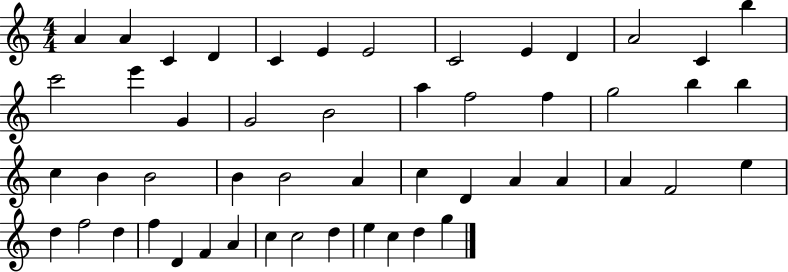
{
  \clef treble
  \numericTimeSignature
  \time 4/4
  \key c \major
  a'4 a'4 c'4 d'4 | c'4 e'4 e'2 | c'2 e'4 d'4 | a'2 c'4 b''4 | \break c'''2 e'''4 g'4 | g'2 b'2 | a''4 f''2 f''4 | g''2 b''4 b''4 | \break c''4 b'4 b'2 | b'4 b'2 a'4 | c''4 d'4 a'4 a'4 | a'4 f'2 e''4 | \break d''4 f''2 d''4 | f''4 d'4 f'4 a'4 | c''4 c''2 d''4 | e''4 c''4 d''4 g''4 | \break \bar "|."
}